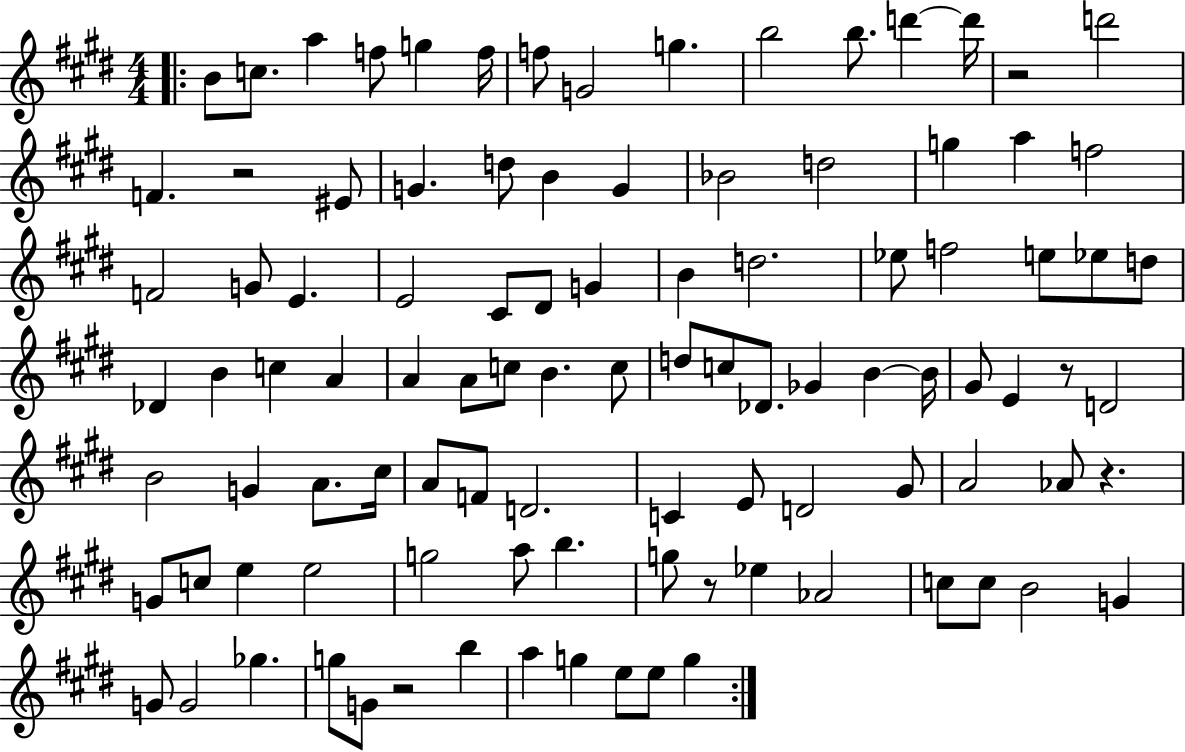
X:1
T:
M:4/4
L:1/8
K:E
|: B =c3/2 a2 =f =g2 =f/2 | =f =G4 =g3 | b4 b3/2 =d'2- =d'/2 | z4 =d'4 |
=F3 z4 ^E | =G3 =d B2 =G2 | _B4 =d4 | =g2 a2 =f4 |
=F4 =G E3 | E4 C D =G2 | B2 =d6 | _e =f4 =e _e =d |
_D2 B2 =c2 A2 | A2 A =c B3 =c | =d =c _D3/2 _G2 B2- B/2 | G E2 z =D4 |
B4 =G2 A3/2 c/2 | A =F =D6 | =C2 E =D4 G | A4 _A z3 |
=G =c e2 e4 | =g4 a b3 | =g z _e2 _A4 | =c =c B4 =G2 |
=G =G4 _g3 | =g =G z4 b2 | a2 =g2 e e =g2 :|